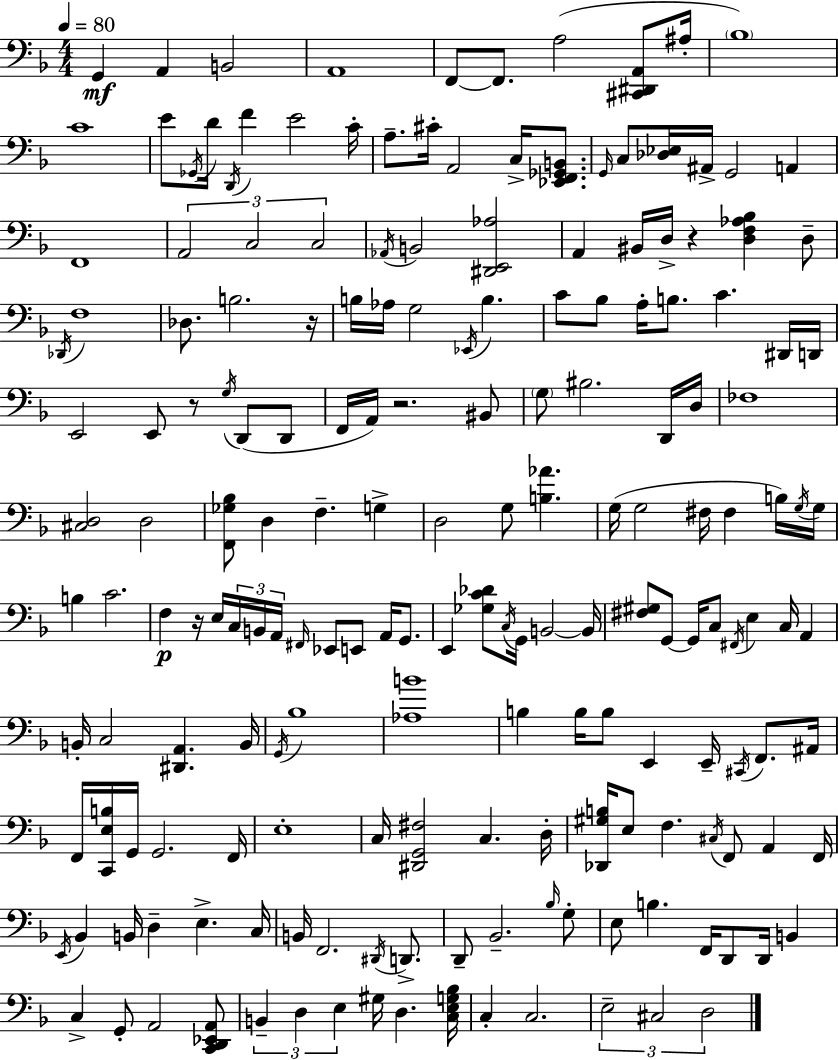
{
  \clef bass
  \numericTimeSignature
  \time 4/4
  \key d \minor
  \tempo 4 = 80
  g,4\mf a,4 b,2 | a,1 | f,8~ f,8. a2( <cis, dis, a,>8 ais16-. | \parenthesize bes1) | \break c'1 | e'8 \acciaccatura { ges,16 } d'16 \acciaccatura { d,16 } f'4 e'2 c'16-. | a8.-- cis'16-. a,2 c16-> <ees, f, ges, b,>8. | \grace { g,16 } c8 <des ees>16 ais,16-> g,2 a,4 | \break f,1 | \tuplet 3/2 { a,2 c2 c2 } | \acciaccatura { aes,16 } b,2 <dis, e, aes>2 | a,4 bis,16 d16-> r4 <d f aes bes>4 d8-- | \break \acciaccatura { des,16 } f1 | des8. b2. r16 | b16 aes16 g2 \acciaccatura { ees,16 } b4. | c'8 bes8 a16-. b8. c'4. dis,16 d,16 | \break e,2 e,8 r8 \acciaccatura { g16 }( d,8 d,8 | f,16 a,16) r2. bis,8 | \parenthesize g8 bis2. d,16 d16 | fes1 | \break <cis d>2 d2 | <f, ges bes>8 d4 f4.-- g4-> | d2 g8 <b aes'>4. | g16( g2 fis16 fis4 b16) \acciaccatura { g16 } g16 | \break b4 c'2. | f4\p r16 e16 \tuplet 3/2 { c16 b,16 a,16 } \grace { fis,16 } ees,8 e,8 a,16 g,8. | e,4 <ges c' des'>8 \acciaccatura { c16 } g,16 b,2~ b,16 | <fis gis>8 g,8~ g,16 c8 \acciaccatura { fis,16 } e4 c16 a,4 | \break b,16-. c2 <dis, a,>4. b,16 | \acciaccatura { g,16 } bes1 | <aes b'>1 | b4 b16 b8 e,4 e,16-- \acciaccatura { cis,16 } f,8. ais,16 | \break f,16 <c, e b>16 g,16 g,2. f,16 | e1-. | c16 <dis, g, fis>2 c4. d16-. | <des, gis b>16 e8 f4. \acciaccatura { cis16 } f,8 a,4 f,16 | \break \acciaccatura { e,16 } bes,4 b,16 d4-- e4.-> c16 | b,16 f,2. \acciaccatura { dis,16 } d,8.-> | d,8-- bes,2.-- \grace { bes16 } g8-. | e8 b4. f,16 d,8 d,16 b,4 | \break c4-> g,8-. a,2 <c, d, ees, a,>8 | \tuplet 3/2 { b,4-- d4 e4 } gis16 d4. <c e g bes>16 | c4-. c2. | \tuplet 3/2 { e2-- cis2 d2 } | \break \bar "|."
}